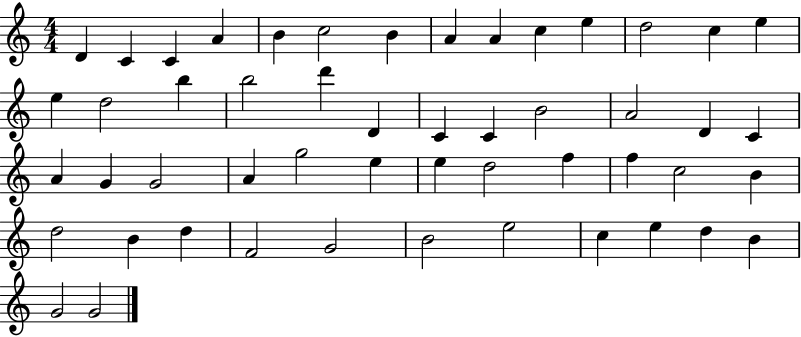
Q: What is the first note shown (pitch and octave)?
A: D4